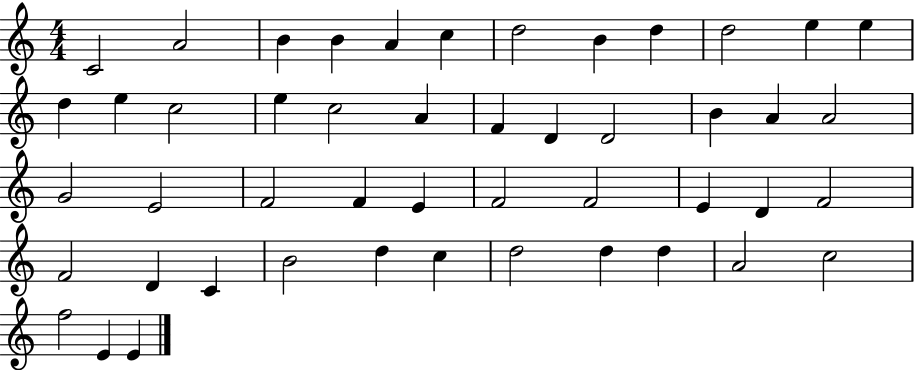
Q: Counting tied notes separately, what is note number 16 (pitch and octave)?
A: E5